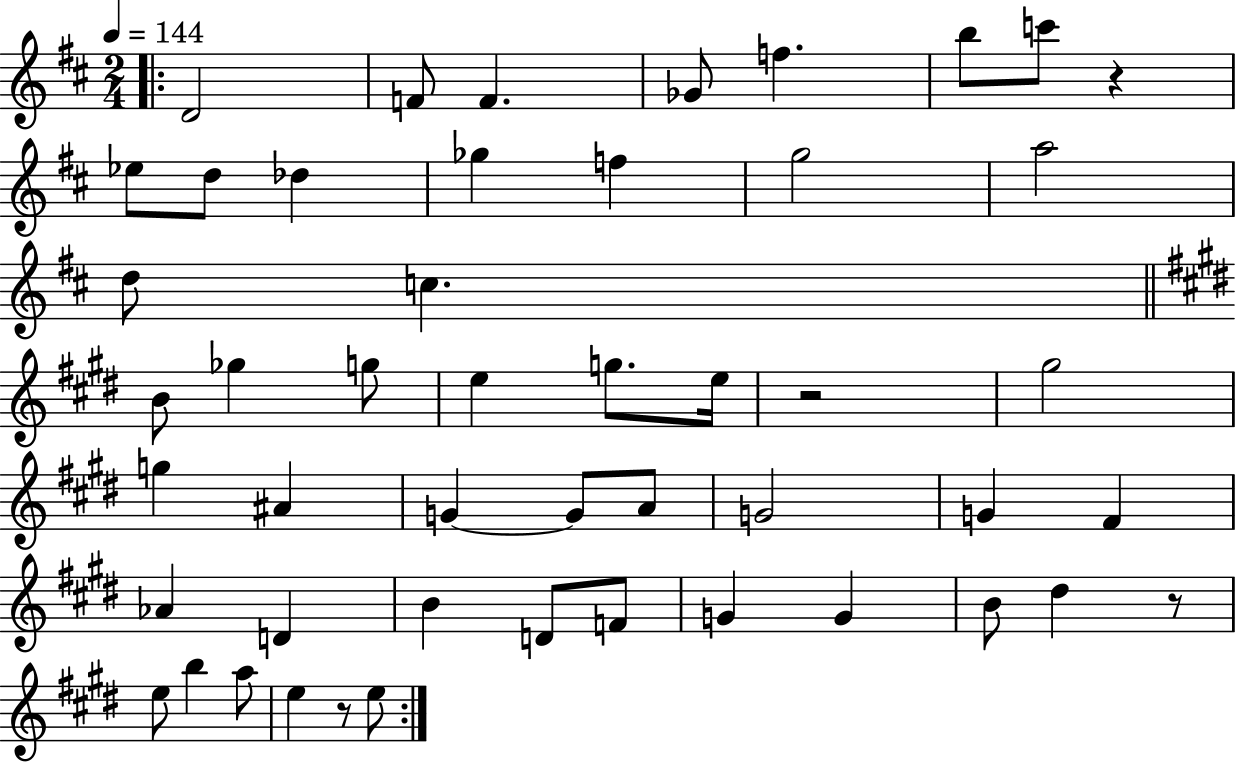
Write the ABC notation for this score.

X:1
T:
M:2/4
L:1/8
Q:1/4=144
K:D
|: D4 | =F =F3 | _G =f3 | b =c' z2 |
_e d _d2 | _g2 =f2 | g4 | a4 |
d =c3 ||
K:E
B _g2 =g | e2 =g3/2 e/2 | z4 | g4 |
=g2 ^A2 | =G2- =G A | =G4 | =G2 F2 |
_A2 =D2 | B2 =D =F | =G2 =G2 | B d2 z |
e b2 a | e2 z e :|